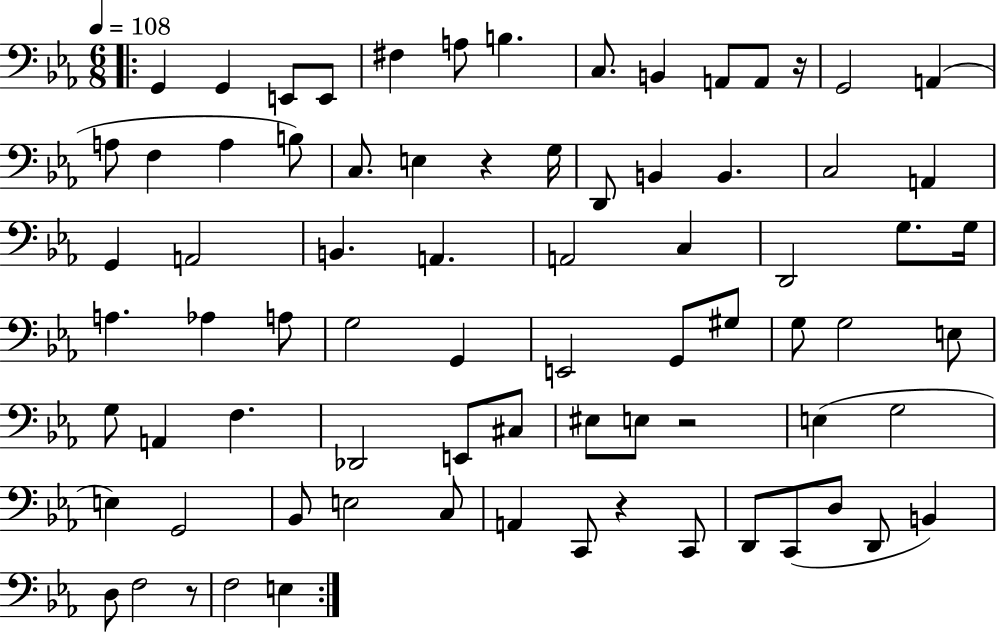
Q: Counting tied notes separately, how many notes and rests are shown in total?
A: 77